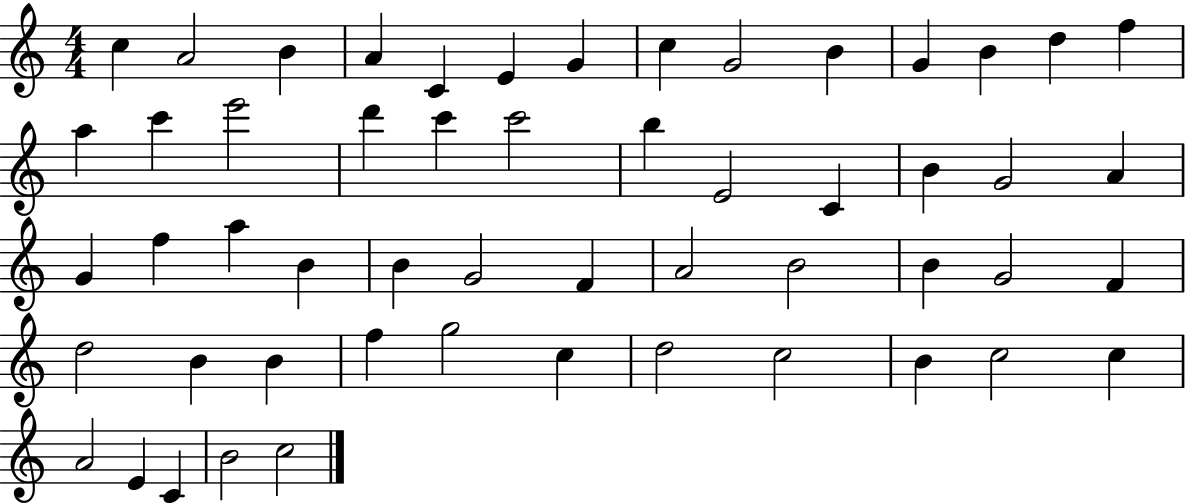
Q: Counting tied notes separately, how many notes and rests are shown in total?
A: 54